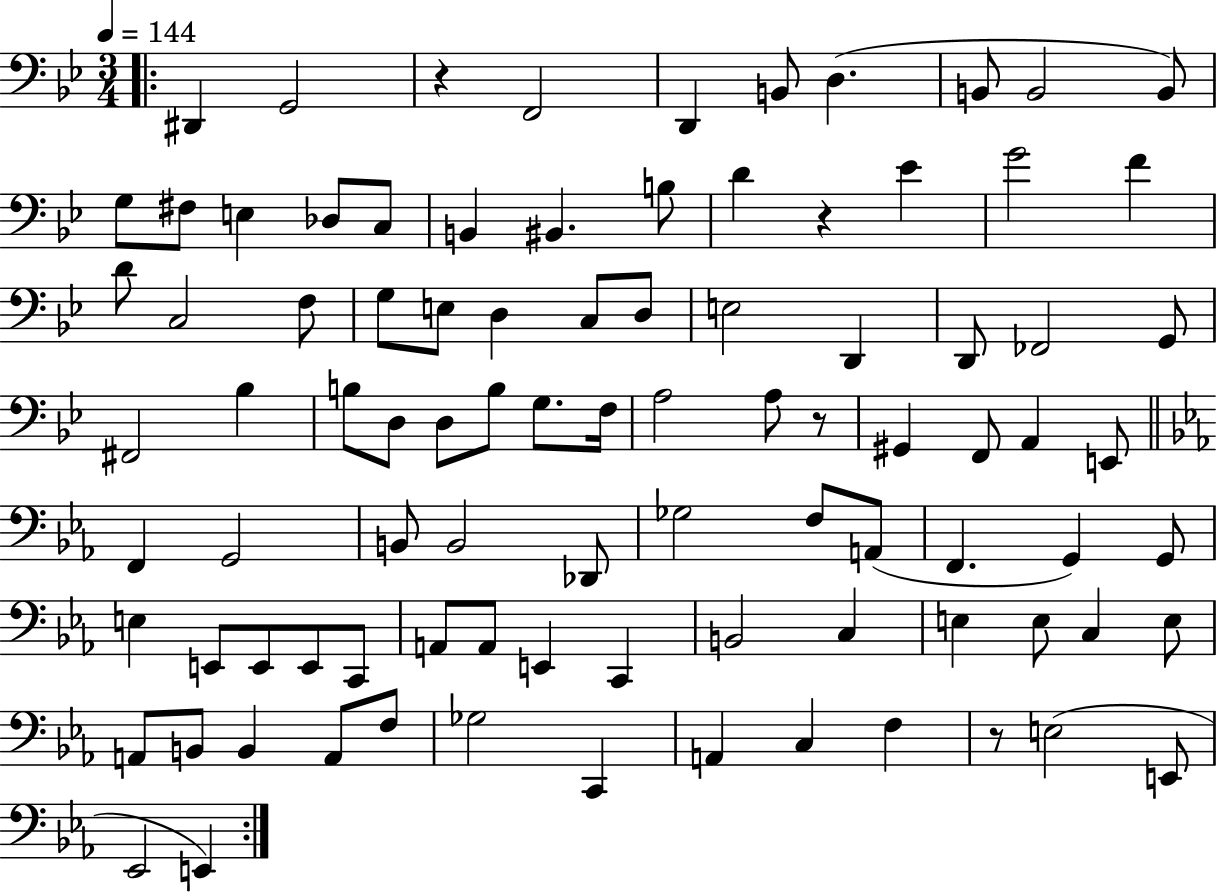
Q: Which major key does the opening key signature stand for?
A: Bb major